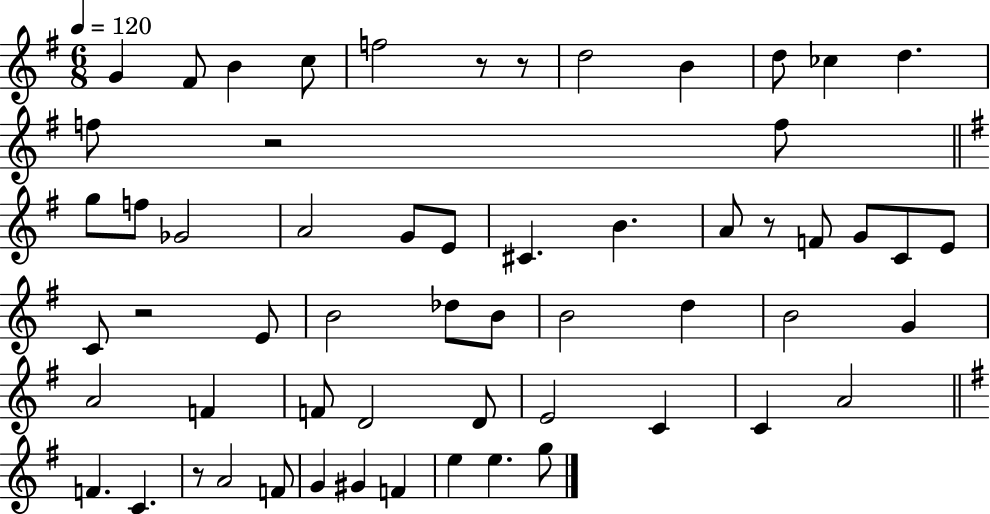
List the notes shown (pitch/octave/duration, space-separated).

G4/q F#4/e B4/q C5/e F5/h R/e R/e D5/h B4/q D5/e Cb5/q D5/q. F5/e R/h F5/e G5/e F5/e Gb4/h A4/h G4/e E4/e C#4/q. B4/q. A4/e R/e F4/e G4/e C4/e E4/e C4/e R/h E4/e B4/h Db5/e B4/e B4/h D5/q B4/h G4/q A4/h F4/q F4/e D4/h D4/e E4/h C4/q C4/q A4/h F4/q. C4/q. R/e A4/h F4/e G4/q G#4/q F4/q E5/q E5/q. G5/e